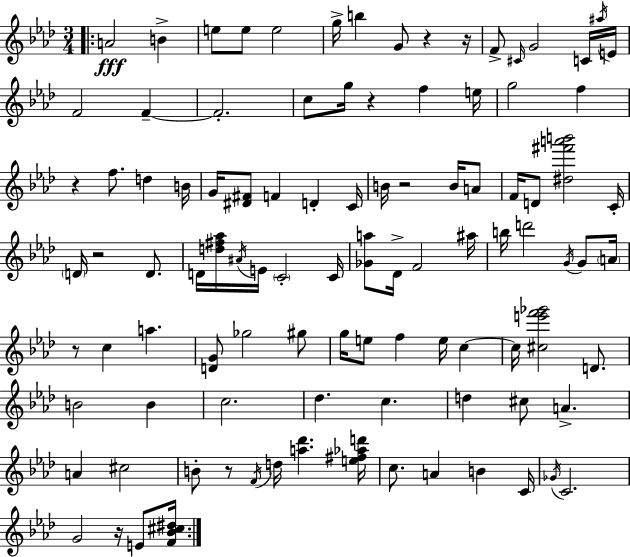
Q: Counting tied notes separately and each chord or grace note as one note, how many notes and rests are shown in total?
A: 101